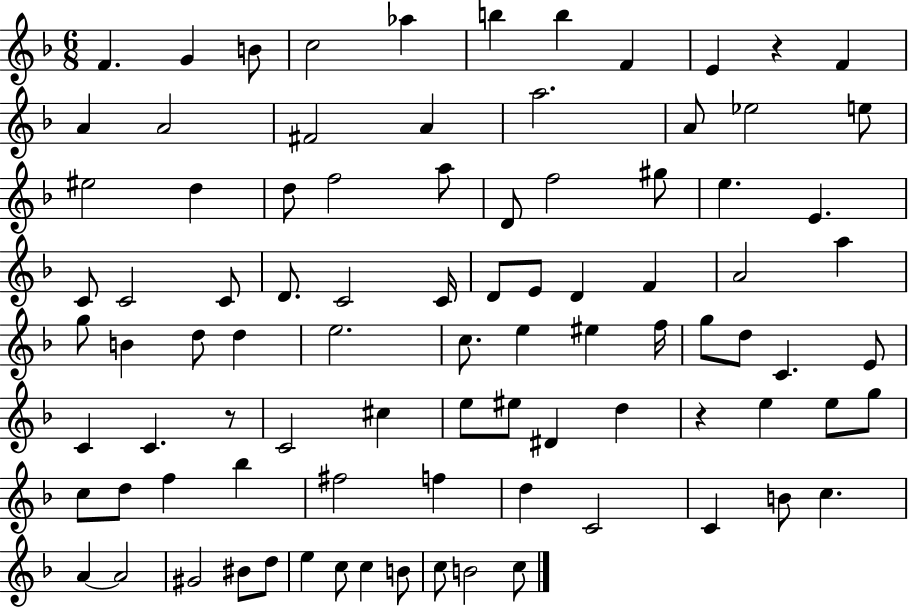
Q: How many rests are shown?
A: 3